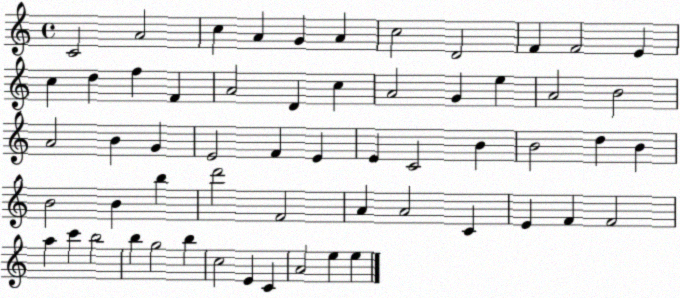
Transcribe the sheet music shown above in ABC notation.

X:1
T:
M:C
L:1/8
K:C
C4 A4 | c2 A2 G2 A2 | c4 D4 | F2 F4 E2 |
c2 d2 f2 F2 | A4 D2 c2 | A4 G2 e2 | A4 B4 |
A4 B2 G2 | E4 F2 E2 | E2 C4 B2 | B4 d2 B2 |
B4 B2 b2 | d'4 F4 | A2 A4 C2 | E2 F2 F4 |
a2 c'2 b4 | b2 g4 b2 | c4 E2 C2 | A4 e2 e2 |]